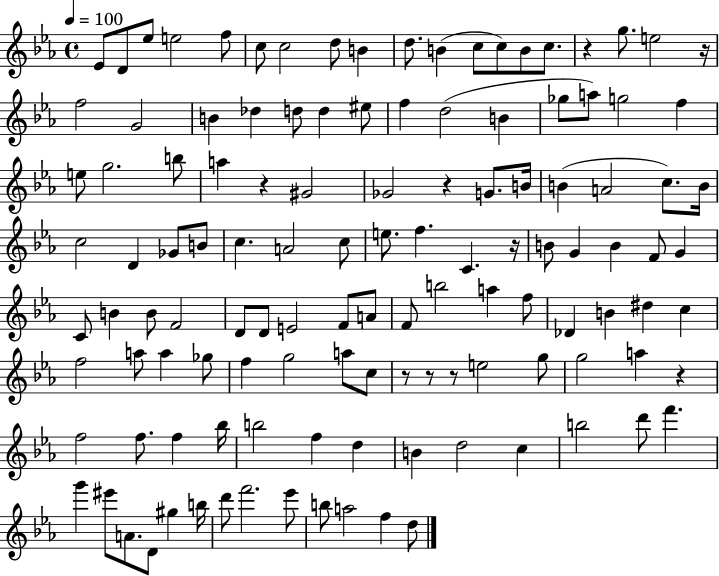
X:1
T:
M:C
L:1/8
Q:1/4=100
K:Eb
E D e =e4 f | c c4 d =B2 | d3/2 (=B2 c c) =B c3/2 | z2 g3/2 =e4 z/2 |
f4 G4 | =B2 _d2 =d =d2 ^e | f2 (d4 =B2 | _g =a) =g4 f2 |
=e g6 =b | =a2 z2 ^G4 | _G4 z2 =G3/2 =B/2 | (=B2 =A4 c3/2) =B/2 |
c4 D2 _G =B | c3 =A4 c | =e3/2 f3 C3 z/2 | =B G2 =B2 F G2 |
C =B2 =B F4 | D D =E4 F =A | F =b4 =a2 f | _D2 =B2 ^d2 c2 |
f4 =a =a2 _g | f2 g4 =a c | z z z =e4 g | g4 =a2 z2 |
f4 f3/2 f2 b/2 | =b4 f2 d2 | =B2 d4 c2 | =b4 d' f'3 |
g'2 ^e' =A3/2 D ^g2 =b/2 | d' f'6 e' | =b =a4 f2 d |]